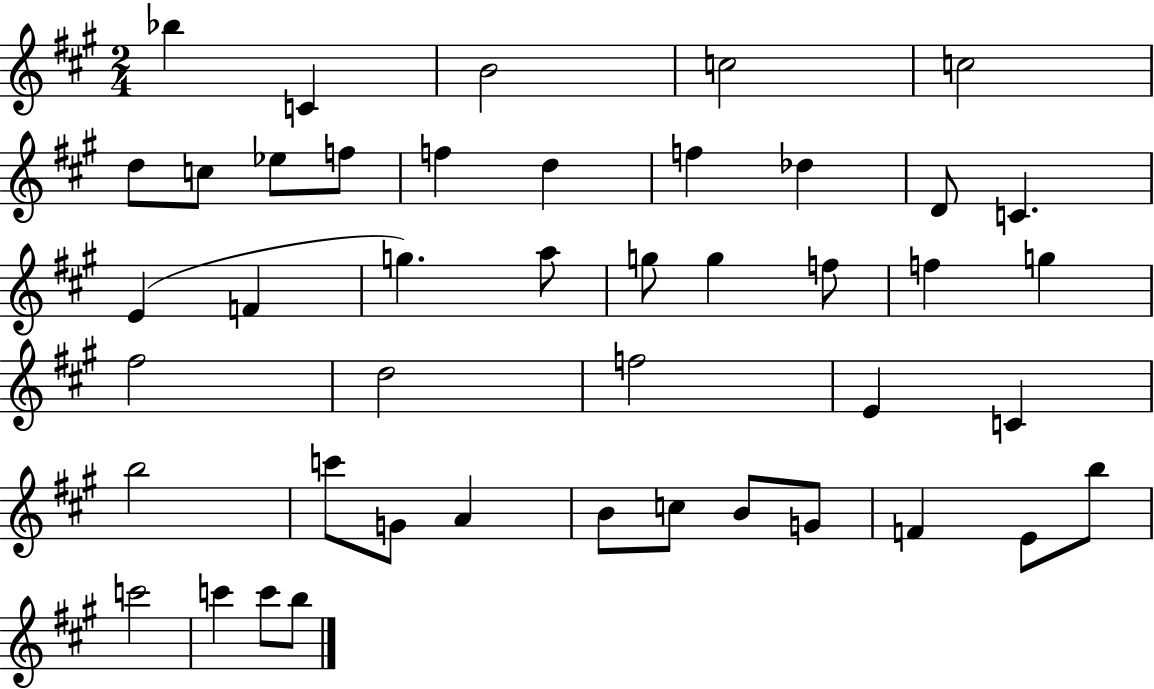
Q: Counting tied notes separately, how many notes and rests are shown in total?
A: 44